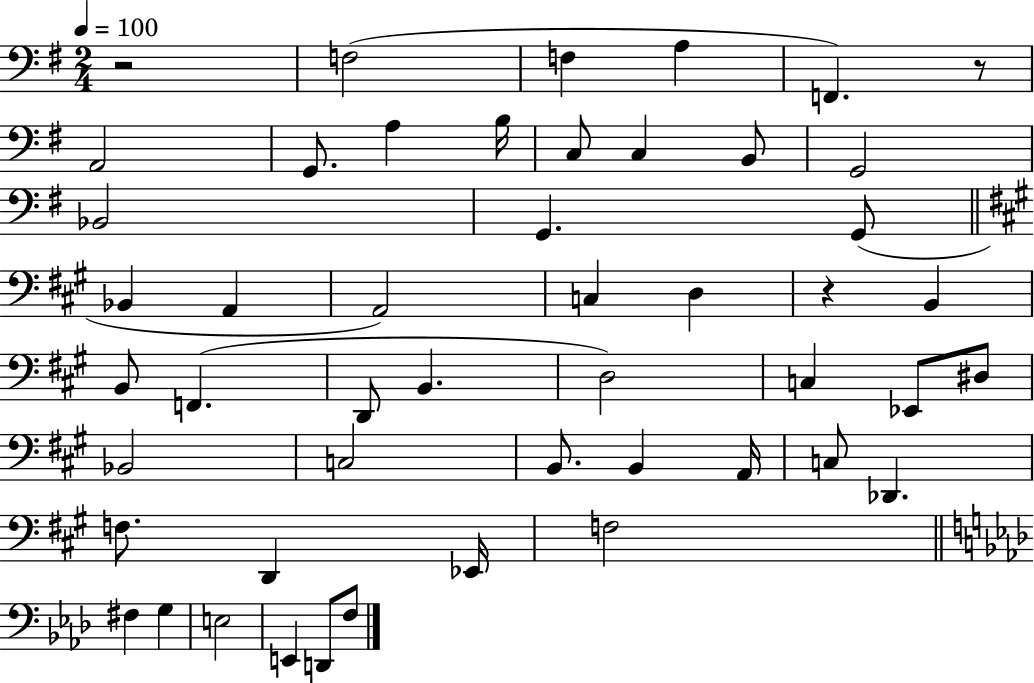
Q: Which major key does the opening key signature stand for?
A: G major